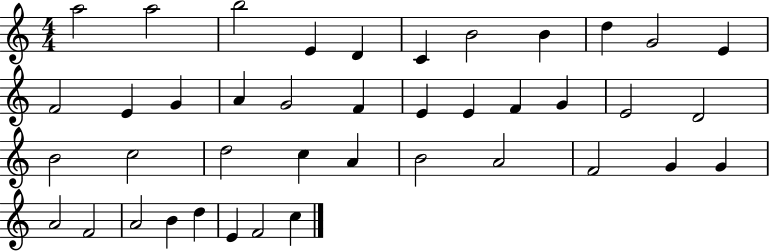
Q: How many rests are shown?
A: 0